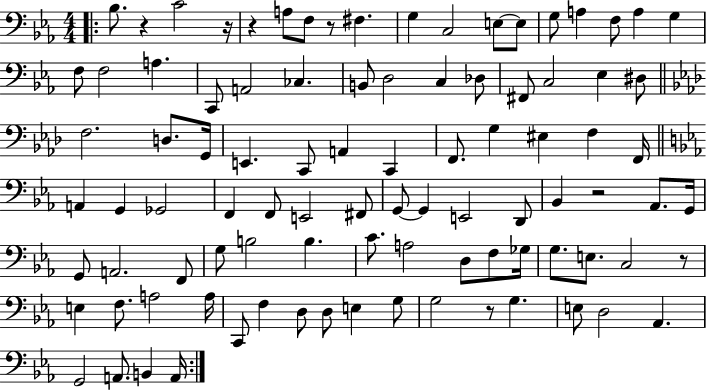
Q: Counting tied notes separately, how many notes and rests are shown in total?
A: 94